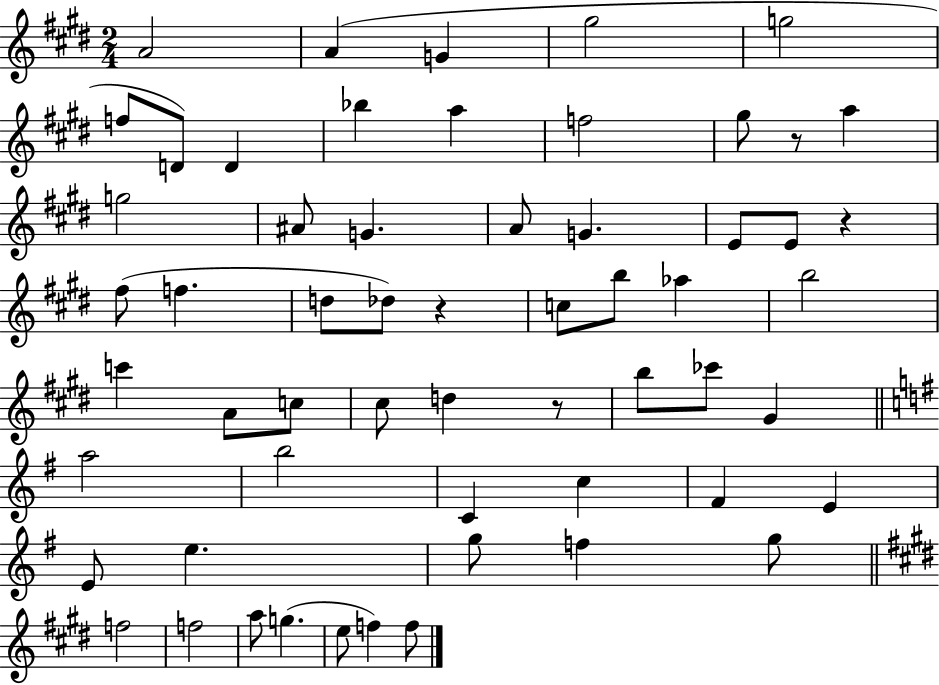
X:1
T:
M:2/4
L:1/8
K:E
A4 | (A2 =G2 | g4 | =g4 |
=f =D) =D2 | _b2 a2 | =f4 | g z a2 |
=g4 | ^A =G3 | A =G3 | E E z2 |
(f =f3 | =d _d) z2 | =c b _a2 | b4 |
=c'2 A =c | c =d2 z | b _c' G2 ||
K:Em
a4 | b4 | C2 c2 | F2 E2 |
E e3 | g =f2 g ||
K:E
=f4 | =f4 | a (=g3 | e =f2) =f |]